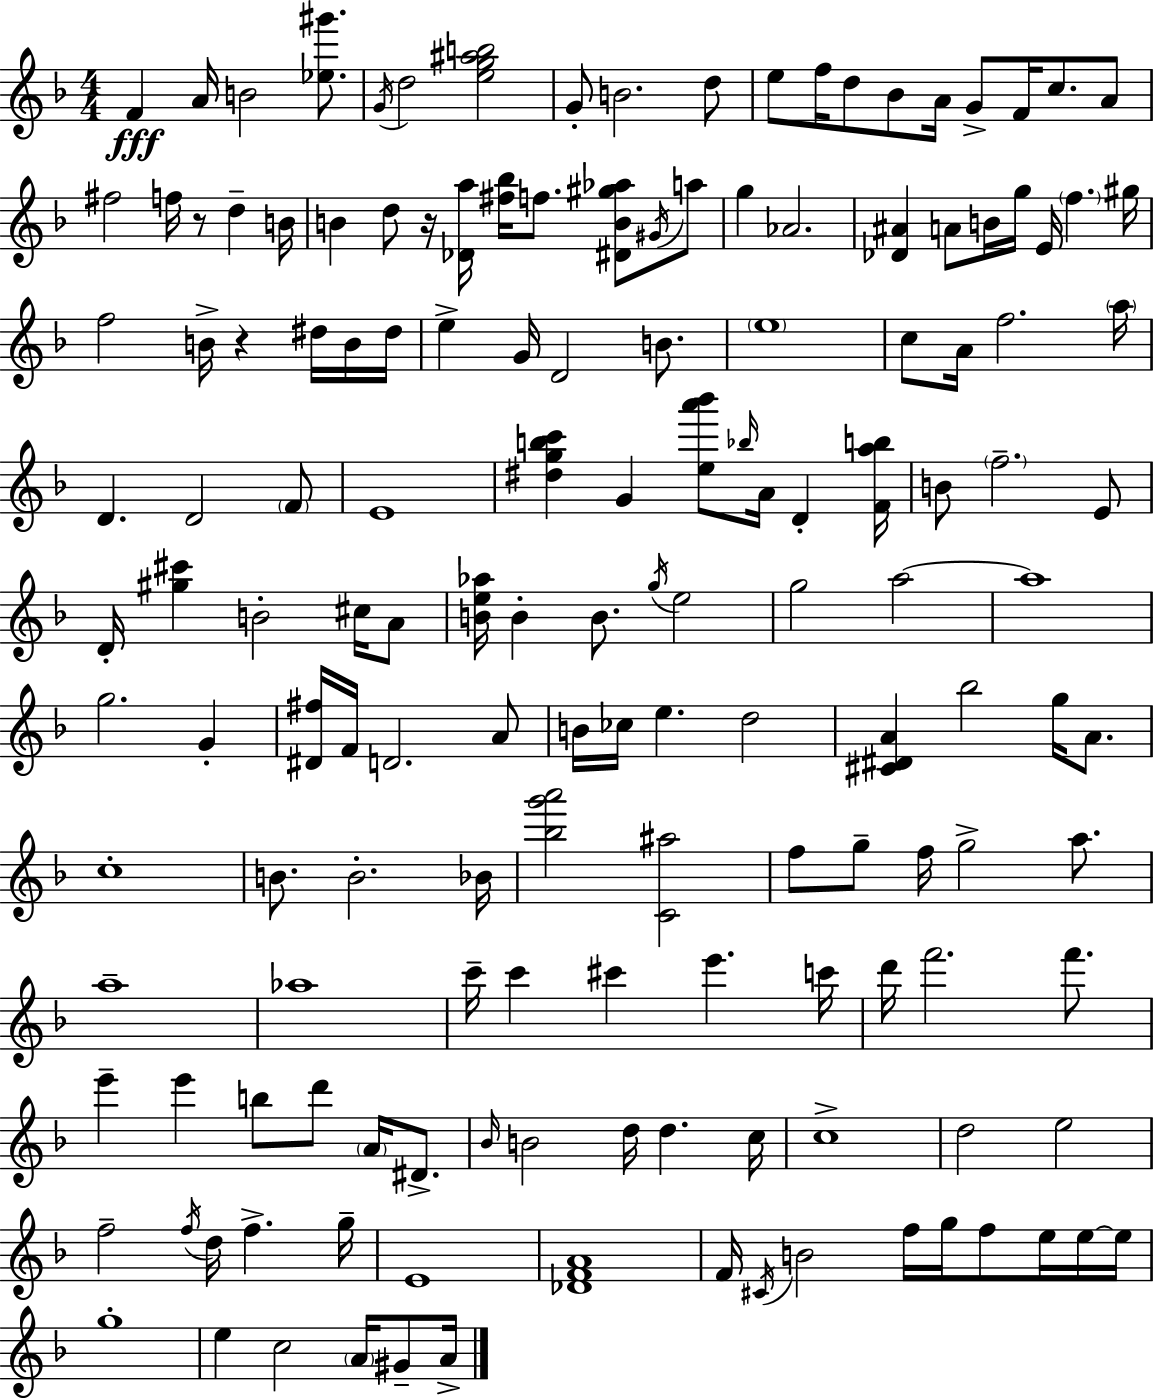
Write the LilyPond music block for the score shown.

{
  \clef treble
  \numericTimeSignature
  \time 4/4
  \key f \major
  f'4\fff a'16 b'2 <ees'' gis'''>8. | \acciaccatura { g'16 } d''2 <e'' g'' ais'' b''>2 | g'8-. b'2. d''8 | e''8 f''16 d''8 bes'8 a'16 g'8-> f'16 c''8. a'8 | \break fis''2 f''16 r8 d''4-- b'16 | b'4 d''8 r16 <des' a''>16 <fis'' bes''>16 f''8. <dis' b' gis'' aes''>8 \acciaccatura { gis'16 } a''8 | g''4 aes'2. | <des' ais'>4 a'8 b'16 g''16 e'16 \parenthesize f''4. gis''16 | \break f''2 b'16-> r4 dis''16 b'16 dis''16 | e''4-> g'16 d'2 b'8. | \parenthesize e''1 | c''8 a'16 f''2. \parenthesize a''16 | \break d'4. d'2 \parenthesize f'8 | e'1 | <dis'' g'' b'' c'''>4 g'4 <e'' a''' bes'''>8 \grace { bes''16 } a'16 d'4-. <f' a'' b''>16 | b'8 \parenthesize f''2.-- e'8 | \break d'16-. <gis'' cis'''>4 b'2-. cis''16 a'8 | <b' e'' aes''>16 b'4-. b'8. \acciaccatura { g''16 } e''2 | g''2 a''2~ | a''1 | \break g''2. g'4-. | <dis' fis''>16 f'16 d'2. a'8 | b'16 ces''16 e''4. d''2 | <cis' dis' a'>4 bes''2 g''16 a'8. | \break c''1-. | b'8. b'2.-. bes'16 | <bes'' g''' a'''>2 <c' ais''>2 | f''8 g''8-- f''16 g''2-> a''8. | \break a''1-- | aes''1 | c'''16-- c'''4 cis'''4 e'''4. c'''16 | d'''16 f'''2. f'''8. | \break e'''4-- e'''4 b''8 d'''8 \parenthesize a'16 dis'8.-> | \grace { bes'16 } b'2 d''16 d''4. c''16 | c''1-> | d''2 e''2 | \break f''2-- \acciaccatura { f''16 } d''16 f''4.-> g''16-- | e'1 | <des' f' a'>1 | f'16 \acciaccatura { cis'16 } b'2 f''16 g''16 f''8 e''16 e''16~ e''16 | \break g''1-. | e''4 c''2 \parenthesize a'16 gis'8-- a'16-> | \bar "|."
}